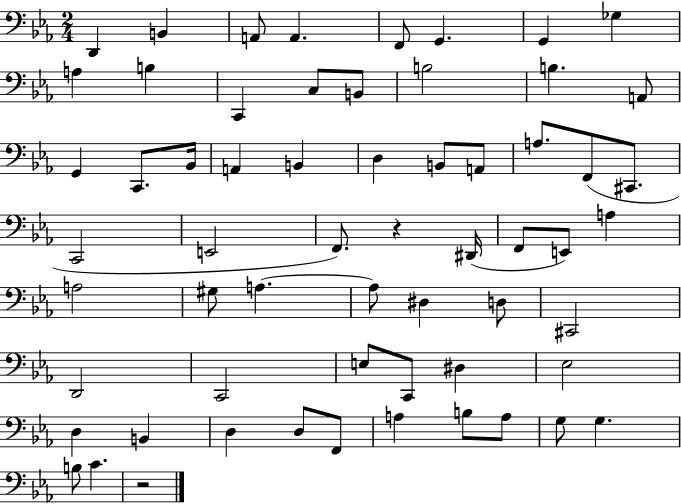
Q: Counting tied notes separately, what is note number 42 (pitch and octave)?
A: D2